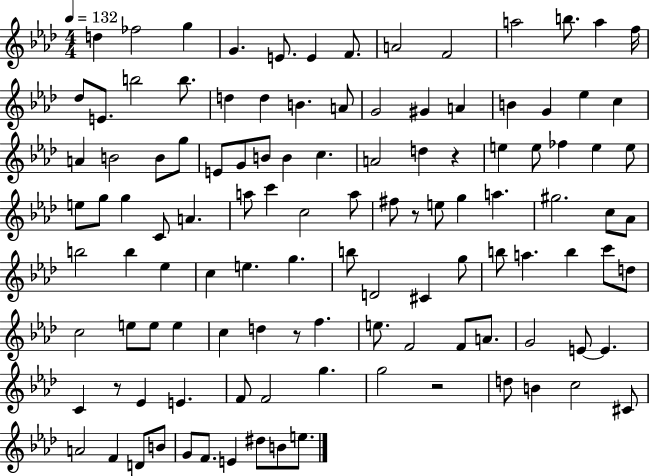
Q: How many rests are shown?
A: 5